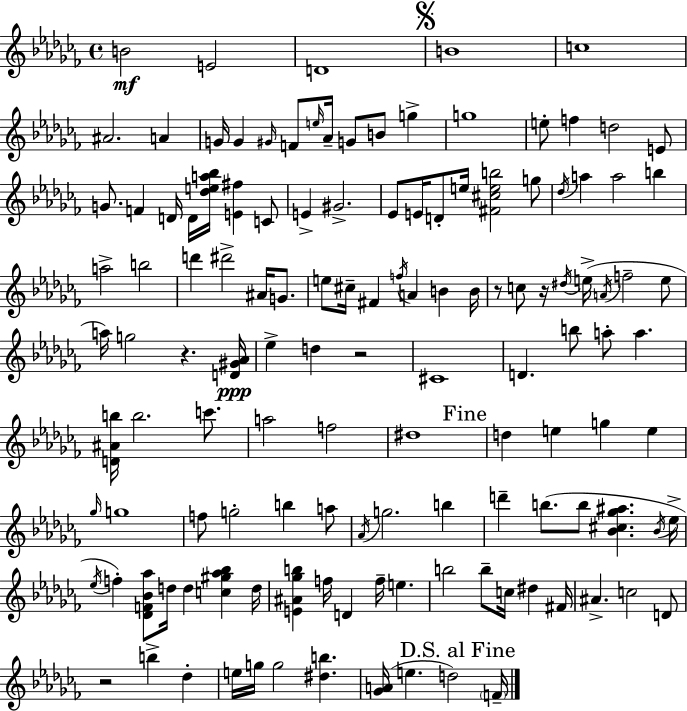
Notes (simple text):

B4/h E4/h D4/w B4/w C5/w A#4/h. A4/q G4/s G4/q {G#4/s} F4/e {E5/s} Ab4/s G4/e B4/e G5/q G5/w E5/e F5/q D5/h E4/e G4/e. F4/q D4/s D4/s [Db5,E5,A5,Bb5]/s [E4,F#5]/q C4/e E4/q G#4/h. Eb4/e E4/s D4/e E5/s [F#4,C#5,E5,B5]/h G5/e {Db5/s} A5/q A5/h B5/q A5/h B5/h D6/q D#6/h A#4/s G4/e. E5/e C#5/s F#4/q {F5/s} A4/q B4/q B4/s R/e C5/e R/s {D#5/s} E5/s {A4/s} F5/h E5/e A5/s G5/h R/q. [D4,G#4,Ab4]/s Eb5/q D5/q R/h C#4/w D4/q. B5/e A5/e A5/q. [D4,A#4,B5]/s B5/h. C6/e. A5/h F5/h D#5/w D5/q E5/q G5/q E5/q {Gb5/s} G5/w F5/e G5/h B5/q A5/e {Ab4/s} G5/h. B5/q D6/q B5/e. B5/e [Bb4,C#5,Gb5,A#5]/q. {Bb4/s} Eb5/s {Eb5/s} F5/q [Db4,F4,Bb4,Ab5]/e D5/s D5/q [C5,G#5,Ab5,Bb5]/q D5/s [E4,A#4,Gb5,B5]/q F5/s D4/q F5/s E5/q. B5/h B5/e C5/s D#5/q F#4/s A#4/q. C5/h D4/e R/h B5/q Db5/q E5/s G5/s G5/h [D#5,B5]/q. [Gb4,A4]/s E5/q. D5/h F4/s